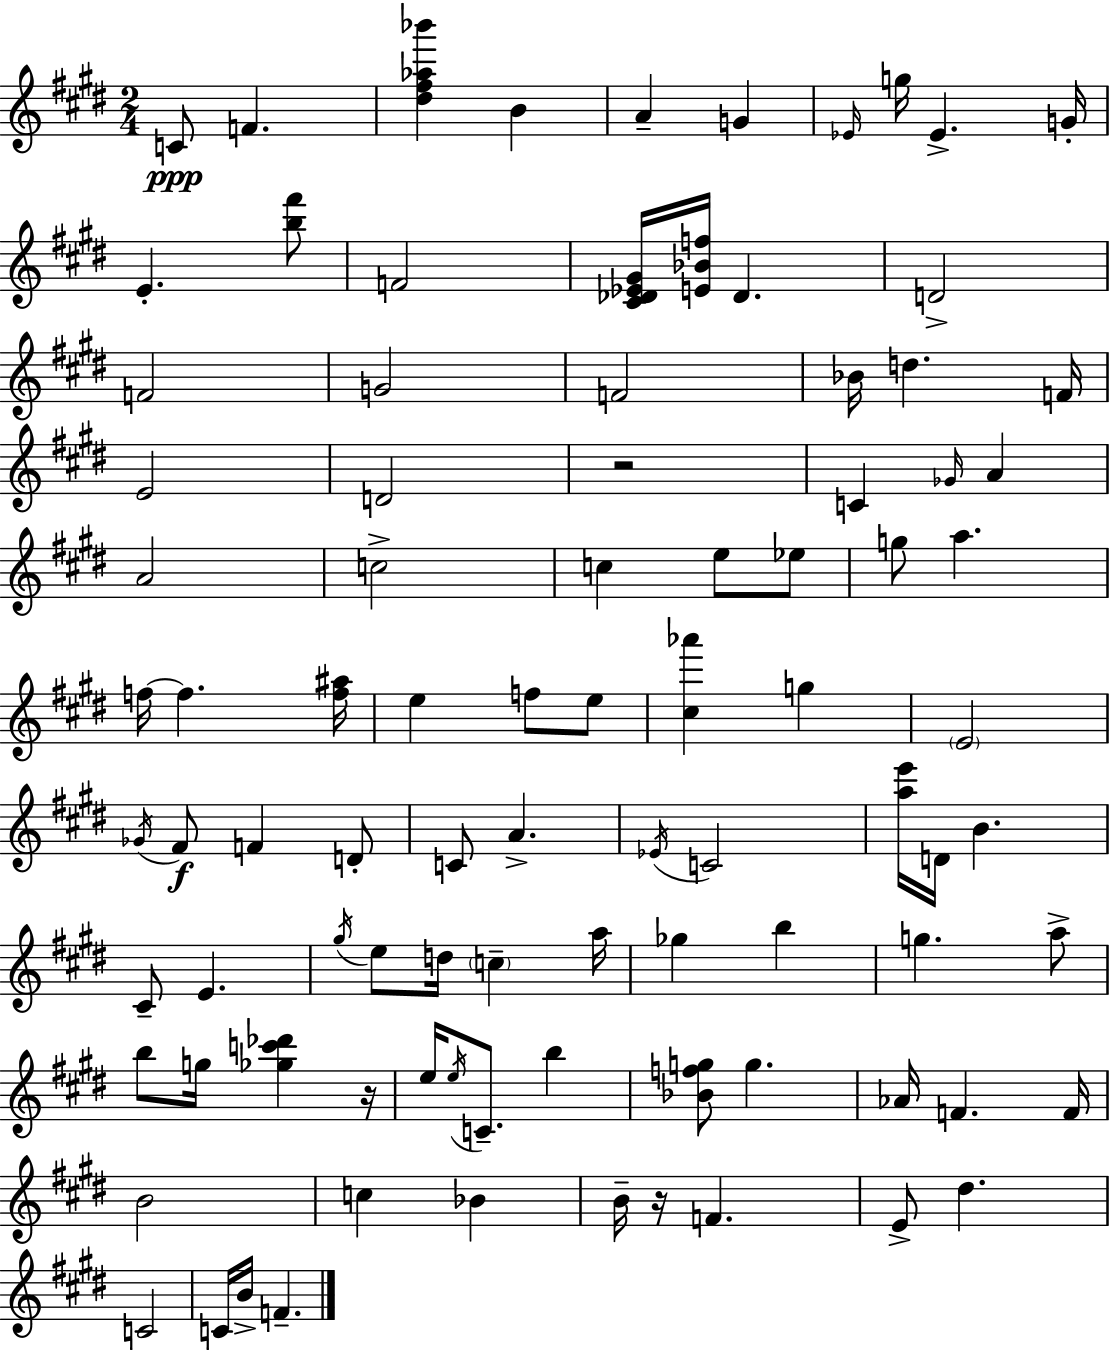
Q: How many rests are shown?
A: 3